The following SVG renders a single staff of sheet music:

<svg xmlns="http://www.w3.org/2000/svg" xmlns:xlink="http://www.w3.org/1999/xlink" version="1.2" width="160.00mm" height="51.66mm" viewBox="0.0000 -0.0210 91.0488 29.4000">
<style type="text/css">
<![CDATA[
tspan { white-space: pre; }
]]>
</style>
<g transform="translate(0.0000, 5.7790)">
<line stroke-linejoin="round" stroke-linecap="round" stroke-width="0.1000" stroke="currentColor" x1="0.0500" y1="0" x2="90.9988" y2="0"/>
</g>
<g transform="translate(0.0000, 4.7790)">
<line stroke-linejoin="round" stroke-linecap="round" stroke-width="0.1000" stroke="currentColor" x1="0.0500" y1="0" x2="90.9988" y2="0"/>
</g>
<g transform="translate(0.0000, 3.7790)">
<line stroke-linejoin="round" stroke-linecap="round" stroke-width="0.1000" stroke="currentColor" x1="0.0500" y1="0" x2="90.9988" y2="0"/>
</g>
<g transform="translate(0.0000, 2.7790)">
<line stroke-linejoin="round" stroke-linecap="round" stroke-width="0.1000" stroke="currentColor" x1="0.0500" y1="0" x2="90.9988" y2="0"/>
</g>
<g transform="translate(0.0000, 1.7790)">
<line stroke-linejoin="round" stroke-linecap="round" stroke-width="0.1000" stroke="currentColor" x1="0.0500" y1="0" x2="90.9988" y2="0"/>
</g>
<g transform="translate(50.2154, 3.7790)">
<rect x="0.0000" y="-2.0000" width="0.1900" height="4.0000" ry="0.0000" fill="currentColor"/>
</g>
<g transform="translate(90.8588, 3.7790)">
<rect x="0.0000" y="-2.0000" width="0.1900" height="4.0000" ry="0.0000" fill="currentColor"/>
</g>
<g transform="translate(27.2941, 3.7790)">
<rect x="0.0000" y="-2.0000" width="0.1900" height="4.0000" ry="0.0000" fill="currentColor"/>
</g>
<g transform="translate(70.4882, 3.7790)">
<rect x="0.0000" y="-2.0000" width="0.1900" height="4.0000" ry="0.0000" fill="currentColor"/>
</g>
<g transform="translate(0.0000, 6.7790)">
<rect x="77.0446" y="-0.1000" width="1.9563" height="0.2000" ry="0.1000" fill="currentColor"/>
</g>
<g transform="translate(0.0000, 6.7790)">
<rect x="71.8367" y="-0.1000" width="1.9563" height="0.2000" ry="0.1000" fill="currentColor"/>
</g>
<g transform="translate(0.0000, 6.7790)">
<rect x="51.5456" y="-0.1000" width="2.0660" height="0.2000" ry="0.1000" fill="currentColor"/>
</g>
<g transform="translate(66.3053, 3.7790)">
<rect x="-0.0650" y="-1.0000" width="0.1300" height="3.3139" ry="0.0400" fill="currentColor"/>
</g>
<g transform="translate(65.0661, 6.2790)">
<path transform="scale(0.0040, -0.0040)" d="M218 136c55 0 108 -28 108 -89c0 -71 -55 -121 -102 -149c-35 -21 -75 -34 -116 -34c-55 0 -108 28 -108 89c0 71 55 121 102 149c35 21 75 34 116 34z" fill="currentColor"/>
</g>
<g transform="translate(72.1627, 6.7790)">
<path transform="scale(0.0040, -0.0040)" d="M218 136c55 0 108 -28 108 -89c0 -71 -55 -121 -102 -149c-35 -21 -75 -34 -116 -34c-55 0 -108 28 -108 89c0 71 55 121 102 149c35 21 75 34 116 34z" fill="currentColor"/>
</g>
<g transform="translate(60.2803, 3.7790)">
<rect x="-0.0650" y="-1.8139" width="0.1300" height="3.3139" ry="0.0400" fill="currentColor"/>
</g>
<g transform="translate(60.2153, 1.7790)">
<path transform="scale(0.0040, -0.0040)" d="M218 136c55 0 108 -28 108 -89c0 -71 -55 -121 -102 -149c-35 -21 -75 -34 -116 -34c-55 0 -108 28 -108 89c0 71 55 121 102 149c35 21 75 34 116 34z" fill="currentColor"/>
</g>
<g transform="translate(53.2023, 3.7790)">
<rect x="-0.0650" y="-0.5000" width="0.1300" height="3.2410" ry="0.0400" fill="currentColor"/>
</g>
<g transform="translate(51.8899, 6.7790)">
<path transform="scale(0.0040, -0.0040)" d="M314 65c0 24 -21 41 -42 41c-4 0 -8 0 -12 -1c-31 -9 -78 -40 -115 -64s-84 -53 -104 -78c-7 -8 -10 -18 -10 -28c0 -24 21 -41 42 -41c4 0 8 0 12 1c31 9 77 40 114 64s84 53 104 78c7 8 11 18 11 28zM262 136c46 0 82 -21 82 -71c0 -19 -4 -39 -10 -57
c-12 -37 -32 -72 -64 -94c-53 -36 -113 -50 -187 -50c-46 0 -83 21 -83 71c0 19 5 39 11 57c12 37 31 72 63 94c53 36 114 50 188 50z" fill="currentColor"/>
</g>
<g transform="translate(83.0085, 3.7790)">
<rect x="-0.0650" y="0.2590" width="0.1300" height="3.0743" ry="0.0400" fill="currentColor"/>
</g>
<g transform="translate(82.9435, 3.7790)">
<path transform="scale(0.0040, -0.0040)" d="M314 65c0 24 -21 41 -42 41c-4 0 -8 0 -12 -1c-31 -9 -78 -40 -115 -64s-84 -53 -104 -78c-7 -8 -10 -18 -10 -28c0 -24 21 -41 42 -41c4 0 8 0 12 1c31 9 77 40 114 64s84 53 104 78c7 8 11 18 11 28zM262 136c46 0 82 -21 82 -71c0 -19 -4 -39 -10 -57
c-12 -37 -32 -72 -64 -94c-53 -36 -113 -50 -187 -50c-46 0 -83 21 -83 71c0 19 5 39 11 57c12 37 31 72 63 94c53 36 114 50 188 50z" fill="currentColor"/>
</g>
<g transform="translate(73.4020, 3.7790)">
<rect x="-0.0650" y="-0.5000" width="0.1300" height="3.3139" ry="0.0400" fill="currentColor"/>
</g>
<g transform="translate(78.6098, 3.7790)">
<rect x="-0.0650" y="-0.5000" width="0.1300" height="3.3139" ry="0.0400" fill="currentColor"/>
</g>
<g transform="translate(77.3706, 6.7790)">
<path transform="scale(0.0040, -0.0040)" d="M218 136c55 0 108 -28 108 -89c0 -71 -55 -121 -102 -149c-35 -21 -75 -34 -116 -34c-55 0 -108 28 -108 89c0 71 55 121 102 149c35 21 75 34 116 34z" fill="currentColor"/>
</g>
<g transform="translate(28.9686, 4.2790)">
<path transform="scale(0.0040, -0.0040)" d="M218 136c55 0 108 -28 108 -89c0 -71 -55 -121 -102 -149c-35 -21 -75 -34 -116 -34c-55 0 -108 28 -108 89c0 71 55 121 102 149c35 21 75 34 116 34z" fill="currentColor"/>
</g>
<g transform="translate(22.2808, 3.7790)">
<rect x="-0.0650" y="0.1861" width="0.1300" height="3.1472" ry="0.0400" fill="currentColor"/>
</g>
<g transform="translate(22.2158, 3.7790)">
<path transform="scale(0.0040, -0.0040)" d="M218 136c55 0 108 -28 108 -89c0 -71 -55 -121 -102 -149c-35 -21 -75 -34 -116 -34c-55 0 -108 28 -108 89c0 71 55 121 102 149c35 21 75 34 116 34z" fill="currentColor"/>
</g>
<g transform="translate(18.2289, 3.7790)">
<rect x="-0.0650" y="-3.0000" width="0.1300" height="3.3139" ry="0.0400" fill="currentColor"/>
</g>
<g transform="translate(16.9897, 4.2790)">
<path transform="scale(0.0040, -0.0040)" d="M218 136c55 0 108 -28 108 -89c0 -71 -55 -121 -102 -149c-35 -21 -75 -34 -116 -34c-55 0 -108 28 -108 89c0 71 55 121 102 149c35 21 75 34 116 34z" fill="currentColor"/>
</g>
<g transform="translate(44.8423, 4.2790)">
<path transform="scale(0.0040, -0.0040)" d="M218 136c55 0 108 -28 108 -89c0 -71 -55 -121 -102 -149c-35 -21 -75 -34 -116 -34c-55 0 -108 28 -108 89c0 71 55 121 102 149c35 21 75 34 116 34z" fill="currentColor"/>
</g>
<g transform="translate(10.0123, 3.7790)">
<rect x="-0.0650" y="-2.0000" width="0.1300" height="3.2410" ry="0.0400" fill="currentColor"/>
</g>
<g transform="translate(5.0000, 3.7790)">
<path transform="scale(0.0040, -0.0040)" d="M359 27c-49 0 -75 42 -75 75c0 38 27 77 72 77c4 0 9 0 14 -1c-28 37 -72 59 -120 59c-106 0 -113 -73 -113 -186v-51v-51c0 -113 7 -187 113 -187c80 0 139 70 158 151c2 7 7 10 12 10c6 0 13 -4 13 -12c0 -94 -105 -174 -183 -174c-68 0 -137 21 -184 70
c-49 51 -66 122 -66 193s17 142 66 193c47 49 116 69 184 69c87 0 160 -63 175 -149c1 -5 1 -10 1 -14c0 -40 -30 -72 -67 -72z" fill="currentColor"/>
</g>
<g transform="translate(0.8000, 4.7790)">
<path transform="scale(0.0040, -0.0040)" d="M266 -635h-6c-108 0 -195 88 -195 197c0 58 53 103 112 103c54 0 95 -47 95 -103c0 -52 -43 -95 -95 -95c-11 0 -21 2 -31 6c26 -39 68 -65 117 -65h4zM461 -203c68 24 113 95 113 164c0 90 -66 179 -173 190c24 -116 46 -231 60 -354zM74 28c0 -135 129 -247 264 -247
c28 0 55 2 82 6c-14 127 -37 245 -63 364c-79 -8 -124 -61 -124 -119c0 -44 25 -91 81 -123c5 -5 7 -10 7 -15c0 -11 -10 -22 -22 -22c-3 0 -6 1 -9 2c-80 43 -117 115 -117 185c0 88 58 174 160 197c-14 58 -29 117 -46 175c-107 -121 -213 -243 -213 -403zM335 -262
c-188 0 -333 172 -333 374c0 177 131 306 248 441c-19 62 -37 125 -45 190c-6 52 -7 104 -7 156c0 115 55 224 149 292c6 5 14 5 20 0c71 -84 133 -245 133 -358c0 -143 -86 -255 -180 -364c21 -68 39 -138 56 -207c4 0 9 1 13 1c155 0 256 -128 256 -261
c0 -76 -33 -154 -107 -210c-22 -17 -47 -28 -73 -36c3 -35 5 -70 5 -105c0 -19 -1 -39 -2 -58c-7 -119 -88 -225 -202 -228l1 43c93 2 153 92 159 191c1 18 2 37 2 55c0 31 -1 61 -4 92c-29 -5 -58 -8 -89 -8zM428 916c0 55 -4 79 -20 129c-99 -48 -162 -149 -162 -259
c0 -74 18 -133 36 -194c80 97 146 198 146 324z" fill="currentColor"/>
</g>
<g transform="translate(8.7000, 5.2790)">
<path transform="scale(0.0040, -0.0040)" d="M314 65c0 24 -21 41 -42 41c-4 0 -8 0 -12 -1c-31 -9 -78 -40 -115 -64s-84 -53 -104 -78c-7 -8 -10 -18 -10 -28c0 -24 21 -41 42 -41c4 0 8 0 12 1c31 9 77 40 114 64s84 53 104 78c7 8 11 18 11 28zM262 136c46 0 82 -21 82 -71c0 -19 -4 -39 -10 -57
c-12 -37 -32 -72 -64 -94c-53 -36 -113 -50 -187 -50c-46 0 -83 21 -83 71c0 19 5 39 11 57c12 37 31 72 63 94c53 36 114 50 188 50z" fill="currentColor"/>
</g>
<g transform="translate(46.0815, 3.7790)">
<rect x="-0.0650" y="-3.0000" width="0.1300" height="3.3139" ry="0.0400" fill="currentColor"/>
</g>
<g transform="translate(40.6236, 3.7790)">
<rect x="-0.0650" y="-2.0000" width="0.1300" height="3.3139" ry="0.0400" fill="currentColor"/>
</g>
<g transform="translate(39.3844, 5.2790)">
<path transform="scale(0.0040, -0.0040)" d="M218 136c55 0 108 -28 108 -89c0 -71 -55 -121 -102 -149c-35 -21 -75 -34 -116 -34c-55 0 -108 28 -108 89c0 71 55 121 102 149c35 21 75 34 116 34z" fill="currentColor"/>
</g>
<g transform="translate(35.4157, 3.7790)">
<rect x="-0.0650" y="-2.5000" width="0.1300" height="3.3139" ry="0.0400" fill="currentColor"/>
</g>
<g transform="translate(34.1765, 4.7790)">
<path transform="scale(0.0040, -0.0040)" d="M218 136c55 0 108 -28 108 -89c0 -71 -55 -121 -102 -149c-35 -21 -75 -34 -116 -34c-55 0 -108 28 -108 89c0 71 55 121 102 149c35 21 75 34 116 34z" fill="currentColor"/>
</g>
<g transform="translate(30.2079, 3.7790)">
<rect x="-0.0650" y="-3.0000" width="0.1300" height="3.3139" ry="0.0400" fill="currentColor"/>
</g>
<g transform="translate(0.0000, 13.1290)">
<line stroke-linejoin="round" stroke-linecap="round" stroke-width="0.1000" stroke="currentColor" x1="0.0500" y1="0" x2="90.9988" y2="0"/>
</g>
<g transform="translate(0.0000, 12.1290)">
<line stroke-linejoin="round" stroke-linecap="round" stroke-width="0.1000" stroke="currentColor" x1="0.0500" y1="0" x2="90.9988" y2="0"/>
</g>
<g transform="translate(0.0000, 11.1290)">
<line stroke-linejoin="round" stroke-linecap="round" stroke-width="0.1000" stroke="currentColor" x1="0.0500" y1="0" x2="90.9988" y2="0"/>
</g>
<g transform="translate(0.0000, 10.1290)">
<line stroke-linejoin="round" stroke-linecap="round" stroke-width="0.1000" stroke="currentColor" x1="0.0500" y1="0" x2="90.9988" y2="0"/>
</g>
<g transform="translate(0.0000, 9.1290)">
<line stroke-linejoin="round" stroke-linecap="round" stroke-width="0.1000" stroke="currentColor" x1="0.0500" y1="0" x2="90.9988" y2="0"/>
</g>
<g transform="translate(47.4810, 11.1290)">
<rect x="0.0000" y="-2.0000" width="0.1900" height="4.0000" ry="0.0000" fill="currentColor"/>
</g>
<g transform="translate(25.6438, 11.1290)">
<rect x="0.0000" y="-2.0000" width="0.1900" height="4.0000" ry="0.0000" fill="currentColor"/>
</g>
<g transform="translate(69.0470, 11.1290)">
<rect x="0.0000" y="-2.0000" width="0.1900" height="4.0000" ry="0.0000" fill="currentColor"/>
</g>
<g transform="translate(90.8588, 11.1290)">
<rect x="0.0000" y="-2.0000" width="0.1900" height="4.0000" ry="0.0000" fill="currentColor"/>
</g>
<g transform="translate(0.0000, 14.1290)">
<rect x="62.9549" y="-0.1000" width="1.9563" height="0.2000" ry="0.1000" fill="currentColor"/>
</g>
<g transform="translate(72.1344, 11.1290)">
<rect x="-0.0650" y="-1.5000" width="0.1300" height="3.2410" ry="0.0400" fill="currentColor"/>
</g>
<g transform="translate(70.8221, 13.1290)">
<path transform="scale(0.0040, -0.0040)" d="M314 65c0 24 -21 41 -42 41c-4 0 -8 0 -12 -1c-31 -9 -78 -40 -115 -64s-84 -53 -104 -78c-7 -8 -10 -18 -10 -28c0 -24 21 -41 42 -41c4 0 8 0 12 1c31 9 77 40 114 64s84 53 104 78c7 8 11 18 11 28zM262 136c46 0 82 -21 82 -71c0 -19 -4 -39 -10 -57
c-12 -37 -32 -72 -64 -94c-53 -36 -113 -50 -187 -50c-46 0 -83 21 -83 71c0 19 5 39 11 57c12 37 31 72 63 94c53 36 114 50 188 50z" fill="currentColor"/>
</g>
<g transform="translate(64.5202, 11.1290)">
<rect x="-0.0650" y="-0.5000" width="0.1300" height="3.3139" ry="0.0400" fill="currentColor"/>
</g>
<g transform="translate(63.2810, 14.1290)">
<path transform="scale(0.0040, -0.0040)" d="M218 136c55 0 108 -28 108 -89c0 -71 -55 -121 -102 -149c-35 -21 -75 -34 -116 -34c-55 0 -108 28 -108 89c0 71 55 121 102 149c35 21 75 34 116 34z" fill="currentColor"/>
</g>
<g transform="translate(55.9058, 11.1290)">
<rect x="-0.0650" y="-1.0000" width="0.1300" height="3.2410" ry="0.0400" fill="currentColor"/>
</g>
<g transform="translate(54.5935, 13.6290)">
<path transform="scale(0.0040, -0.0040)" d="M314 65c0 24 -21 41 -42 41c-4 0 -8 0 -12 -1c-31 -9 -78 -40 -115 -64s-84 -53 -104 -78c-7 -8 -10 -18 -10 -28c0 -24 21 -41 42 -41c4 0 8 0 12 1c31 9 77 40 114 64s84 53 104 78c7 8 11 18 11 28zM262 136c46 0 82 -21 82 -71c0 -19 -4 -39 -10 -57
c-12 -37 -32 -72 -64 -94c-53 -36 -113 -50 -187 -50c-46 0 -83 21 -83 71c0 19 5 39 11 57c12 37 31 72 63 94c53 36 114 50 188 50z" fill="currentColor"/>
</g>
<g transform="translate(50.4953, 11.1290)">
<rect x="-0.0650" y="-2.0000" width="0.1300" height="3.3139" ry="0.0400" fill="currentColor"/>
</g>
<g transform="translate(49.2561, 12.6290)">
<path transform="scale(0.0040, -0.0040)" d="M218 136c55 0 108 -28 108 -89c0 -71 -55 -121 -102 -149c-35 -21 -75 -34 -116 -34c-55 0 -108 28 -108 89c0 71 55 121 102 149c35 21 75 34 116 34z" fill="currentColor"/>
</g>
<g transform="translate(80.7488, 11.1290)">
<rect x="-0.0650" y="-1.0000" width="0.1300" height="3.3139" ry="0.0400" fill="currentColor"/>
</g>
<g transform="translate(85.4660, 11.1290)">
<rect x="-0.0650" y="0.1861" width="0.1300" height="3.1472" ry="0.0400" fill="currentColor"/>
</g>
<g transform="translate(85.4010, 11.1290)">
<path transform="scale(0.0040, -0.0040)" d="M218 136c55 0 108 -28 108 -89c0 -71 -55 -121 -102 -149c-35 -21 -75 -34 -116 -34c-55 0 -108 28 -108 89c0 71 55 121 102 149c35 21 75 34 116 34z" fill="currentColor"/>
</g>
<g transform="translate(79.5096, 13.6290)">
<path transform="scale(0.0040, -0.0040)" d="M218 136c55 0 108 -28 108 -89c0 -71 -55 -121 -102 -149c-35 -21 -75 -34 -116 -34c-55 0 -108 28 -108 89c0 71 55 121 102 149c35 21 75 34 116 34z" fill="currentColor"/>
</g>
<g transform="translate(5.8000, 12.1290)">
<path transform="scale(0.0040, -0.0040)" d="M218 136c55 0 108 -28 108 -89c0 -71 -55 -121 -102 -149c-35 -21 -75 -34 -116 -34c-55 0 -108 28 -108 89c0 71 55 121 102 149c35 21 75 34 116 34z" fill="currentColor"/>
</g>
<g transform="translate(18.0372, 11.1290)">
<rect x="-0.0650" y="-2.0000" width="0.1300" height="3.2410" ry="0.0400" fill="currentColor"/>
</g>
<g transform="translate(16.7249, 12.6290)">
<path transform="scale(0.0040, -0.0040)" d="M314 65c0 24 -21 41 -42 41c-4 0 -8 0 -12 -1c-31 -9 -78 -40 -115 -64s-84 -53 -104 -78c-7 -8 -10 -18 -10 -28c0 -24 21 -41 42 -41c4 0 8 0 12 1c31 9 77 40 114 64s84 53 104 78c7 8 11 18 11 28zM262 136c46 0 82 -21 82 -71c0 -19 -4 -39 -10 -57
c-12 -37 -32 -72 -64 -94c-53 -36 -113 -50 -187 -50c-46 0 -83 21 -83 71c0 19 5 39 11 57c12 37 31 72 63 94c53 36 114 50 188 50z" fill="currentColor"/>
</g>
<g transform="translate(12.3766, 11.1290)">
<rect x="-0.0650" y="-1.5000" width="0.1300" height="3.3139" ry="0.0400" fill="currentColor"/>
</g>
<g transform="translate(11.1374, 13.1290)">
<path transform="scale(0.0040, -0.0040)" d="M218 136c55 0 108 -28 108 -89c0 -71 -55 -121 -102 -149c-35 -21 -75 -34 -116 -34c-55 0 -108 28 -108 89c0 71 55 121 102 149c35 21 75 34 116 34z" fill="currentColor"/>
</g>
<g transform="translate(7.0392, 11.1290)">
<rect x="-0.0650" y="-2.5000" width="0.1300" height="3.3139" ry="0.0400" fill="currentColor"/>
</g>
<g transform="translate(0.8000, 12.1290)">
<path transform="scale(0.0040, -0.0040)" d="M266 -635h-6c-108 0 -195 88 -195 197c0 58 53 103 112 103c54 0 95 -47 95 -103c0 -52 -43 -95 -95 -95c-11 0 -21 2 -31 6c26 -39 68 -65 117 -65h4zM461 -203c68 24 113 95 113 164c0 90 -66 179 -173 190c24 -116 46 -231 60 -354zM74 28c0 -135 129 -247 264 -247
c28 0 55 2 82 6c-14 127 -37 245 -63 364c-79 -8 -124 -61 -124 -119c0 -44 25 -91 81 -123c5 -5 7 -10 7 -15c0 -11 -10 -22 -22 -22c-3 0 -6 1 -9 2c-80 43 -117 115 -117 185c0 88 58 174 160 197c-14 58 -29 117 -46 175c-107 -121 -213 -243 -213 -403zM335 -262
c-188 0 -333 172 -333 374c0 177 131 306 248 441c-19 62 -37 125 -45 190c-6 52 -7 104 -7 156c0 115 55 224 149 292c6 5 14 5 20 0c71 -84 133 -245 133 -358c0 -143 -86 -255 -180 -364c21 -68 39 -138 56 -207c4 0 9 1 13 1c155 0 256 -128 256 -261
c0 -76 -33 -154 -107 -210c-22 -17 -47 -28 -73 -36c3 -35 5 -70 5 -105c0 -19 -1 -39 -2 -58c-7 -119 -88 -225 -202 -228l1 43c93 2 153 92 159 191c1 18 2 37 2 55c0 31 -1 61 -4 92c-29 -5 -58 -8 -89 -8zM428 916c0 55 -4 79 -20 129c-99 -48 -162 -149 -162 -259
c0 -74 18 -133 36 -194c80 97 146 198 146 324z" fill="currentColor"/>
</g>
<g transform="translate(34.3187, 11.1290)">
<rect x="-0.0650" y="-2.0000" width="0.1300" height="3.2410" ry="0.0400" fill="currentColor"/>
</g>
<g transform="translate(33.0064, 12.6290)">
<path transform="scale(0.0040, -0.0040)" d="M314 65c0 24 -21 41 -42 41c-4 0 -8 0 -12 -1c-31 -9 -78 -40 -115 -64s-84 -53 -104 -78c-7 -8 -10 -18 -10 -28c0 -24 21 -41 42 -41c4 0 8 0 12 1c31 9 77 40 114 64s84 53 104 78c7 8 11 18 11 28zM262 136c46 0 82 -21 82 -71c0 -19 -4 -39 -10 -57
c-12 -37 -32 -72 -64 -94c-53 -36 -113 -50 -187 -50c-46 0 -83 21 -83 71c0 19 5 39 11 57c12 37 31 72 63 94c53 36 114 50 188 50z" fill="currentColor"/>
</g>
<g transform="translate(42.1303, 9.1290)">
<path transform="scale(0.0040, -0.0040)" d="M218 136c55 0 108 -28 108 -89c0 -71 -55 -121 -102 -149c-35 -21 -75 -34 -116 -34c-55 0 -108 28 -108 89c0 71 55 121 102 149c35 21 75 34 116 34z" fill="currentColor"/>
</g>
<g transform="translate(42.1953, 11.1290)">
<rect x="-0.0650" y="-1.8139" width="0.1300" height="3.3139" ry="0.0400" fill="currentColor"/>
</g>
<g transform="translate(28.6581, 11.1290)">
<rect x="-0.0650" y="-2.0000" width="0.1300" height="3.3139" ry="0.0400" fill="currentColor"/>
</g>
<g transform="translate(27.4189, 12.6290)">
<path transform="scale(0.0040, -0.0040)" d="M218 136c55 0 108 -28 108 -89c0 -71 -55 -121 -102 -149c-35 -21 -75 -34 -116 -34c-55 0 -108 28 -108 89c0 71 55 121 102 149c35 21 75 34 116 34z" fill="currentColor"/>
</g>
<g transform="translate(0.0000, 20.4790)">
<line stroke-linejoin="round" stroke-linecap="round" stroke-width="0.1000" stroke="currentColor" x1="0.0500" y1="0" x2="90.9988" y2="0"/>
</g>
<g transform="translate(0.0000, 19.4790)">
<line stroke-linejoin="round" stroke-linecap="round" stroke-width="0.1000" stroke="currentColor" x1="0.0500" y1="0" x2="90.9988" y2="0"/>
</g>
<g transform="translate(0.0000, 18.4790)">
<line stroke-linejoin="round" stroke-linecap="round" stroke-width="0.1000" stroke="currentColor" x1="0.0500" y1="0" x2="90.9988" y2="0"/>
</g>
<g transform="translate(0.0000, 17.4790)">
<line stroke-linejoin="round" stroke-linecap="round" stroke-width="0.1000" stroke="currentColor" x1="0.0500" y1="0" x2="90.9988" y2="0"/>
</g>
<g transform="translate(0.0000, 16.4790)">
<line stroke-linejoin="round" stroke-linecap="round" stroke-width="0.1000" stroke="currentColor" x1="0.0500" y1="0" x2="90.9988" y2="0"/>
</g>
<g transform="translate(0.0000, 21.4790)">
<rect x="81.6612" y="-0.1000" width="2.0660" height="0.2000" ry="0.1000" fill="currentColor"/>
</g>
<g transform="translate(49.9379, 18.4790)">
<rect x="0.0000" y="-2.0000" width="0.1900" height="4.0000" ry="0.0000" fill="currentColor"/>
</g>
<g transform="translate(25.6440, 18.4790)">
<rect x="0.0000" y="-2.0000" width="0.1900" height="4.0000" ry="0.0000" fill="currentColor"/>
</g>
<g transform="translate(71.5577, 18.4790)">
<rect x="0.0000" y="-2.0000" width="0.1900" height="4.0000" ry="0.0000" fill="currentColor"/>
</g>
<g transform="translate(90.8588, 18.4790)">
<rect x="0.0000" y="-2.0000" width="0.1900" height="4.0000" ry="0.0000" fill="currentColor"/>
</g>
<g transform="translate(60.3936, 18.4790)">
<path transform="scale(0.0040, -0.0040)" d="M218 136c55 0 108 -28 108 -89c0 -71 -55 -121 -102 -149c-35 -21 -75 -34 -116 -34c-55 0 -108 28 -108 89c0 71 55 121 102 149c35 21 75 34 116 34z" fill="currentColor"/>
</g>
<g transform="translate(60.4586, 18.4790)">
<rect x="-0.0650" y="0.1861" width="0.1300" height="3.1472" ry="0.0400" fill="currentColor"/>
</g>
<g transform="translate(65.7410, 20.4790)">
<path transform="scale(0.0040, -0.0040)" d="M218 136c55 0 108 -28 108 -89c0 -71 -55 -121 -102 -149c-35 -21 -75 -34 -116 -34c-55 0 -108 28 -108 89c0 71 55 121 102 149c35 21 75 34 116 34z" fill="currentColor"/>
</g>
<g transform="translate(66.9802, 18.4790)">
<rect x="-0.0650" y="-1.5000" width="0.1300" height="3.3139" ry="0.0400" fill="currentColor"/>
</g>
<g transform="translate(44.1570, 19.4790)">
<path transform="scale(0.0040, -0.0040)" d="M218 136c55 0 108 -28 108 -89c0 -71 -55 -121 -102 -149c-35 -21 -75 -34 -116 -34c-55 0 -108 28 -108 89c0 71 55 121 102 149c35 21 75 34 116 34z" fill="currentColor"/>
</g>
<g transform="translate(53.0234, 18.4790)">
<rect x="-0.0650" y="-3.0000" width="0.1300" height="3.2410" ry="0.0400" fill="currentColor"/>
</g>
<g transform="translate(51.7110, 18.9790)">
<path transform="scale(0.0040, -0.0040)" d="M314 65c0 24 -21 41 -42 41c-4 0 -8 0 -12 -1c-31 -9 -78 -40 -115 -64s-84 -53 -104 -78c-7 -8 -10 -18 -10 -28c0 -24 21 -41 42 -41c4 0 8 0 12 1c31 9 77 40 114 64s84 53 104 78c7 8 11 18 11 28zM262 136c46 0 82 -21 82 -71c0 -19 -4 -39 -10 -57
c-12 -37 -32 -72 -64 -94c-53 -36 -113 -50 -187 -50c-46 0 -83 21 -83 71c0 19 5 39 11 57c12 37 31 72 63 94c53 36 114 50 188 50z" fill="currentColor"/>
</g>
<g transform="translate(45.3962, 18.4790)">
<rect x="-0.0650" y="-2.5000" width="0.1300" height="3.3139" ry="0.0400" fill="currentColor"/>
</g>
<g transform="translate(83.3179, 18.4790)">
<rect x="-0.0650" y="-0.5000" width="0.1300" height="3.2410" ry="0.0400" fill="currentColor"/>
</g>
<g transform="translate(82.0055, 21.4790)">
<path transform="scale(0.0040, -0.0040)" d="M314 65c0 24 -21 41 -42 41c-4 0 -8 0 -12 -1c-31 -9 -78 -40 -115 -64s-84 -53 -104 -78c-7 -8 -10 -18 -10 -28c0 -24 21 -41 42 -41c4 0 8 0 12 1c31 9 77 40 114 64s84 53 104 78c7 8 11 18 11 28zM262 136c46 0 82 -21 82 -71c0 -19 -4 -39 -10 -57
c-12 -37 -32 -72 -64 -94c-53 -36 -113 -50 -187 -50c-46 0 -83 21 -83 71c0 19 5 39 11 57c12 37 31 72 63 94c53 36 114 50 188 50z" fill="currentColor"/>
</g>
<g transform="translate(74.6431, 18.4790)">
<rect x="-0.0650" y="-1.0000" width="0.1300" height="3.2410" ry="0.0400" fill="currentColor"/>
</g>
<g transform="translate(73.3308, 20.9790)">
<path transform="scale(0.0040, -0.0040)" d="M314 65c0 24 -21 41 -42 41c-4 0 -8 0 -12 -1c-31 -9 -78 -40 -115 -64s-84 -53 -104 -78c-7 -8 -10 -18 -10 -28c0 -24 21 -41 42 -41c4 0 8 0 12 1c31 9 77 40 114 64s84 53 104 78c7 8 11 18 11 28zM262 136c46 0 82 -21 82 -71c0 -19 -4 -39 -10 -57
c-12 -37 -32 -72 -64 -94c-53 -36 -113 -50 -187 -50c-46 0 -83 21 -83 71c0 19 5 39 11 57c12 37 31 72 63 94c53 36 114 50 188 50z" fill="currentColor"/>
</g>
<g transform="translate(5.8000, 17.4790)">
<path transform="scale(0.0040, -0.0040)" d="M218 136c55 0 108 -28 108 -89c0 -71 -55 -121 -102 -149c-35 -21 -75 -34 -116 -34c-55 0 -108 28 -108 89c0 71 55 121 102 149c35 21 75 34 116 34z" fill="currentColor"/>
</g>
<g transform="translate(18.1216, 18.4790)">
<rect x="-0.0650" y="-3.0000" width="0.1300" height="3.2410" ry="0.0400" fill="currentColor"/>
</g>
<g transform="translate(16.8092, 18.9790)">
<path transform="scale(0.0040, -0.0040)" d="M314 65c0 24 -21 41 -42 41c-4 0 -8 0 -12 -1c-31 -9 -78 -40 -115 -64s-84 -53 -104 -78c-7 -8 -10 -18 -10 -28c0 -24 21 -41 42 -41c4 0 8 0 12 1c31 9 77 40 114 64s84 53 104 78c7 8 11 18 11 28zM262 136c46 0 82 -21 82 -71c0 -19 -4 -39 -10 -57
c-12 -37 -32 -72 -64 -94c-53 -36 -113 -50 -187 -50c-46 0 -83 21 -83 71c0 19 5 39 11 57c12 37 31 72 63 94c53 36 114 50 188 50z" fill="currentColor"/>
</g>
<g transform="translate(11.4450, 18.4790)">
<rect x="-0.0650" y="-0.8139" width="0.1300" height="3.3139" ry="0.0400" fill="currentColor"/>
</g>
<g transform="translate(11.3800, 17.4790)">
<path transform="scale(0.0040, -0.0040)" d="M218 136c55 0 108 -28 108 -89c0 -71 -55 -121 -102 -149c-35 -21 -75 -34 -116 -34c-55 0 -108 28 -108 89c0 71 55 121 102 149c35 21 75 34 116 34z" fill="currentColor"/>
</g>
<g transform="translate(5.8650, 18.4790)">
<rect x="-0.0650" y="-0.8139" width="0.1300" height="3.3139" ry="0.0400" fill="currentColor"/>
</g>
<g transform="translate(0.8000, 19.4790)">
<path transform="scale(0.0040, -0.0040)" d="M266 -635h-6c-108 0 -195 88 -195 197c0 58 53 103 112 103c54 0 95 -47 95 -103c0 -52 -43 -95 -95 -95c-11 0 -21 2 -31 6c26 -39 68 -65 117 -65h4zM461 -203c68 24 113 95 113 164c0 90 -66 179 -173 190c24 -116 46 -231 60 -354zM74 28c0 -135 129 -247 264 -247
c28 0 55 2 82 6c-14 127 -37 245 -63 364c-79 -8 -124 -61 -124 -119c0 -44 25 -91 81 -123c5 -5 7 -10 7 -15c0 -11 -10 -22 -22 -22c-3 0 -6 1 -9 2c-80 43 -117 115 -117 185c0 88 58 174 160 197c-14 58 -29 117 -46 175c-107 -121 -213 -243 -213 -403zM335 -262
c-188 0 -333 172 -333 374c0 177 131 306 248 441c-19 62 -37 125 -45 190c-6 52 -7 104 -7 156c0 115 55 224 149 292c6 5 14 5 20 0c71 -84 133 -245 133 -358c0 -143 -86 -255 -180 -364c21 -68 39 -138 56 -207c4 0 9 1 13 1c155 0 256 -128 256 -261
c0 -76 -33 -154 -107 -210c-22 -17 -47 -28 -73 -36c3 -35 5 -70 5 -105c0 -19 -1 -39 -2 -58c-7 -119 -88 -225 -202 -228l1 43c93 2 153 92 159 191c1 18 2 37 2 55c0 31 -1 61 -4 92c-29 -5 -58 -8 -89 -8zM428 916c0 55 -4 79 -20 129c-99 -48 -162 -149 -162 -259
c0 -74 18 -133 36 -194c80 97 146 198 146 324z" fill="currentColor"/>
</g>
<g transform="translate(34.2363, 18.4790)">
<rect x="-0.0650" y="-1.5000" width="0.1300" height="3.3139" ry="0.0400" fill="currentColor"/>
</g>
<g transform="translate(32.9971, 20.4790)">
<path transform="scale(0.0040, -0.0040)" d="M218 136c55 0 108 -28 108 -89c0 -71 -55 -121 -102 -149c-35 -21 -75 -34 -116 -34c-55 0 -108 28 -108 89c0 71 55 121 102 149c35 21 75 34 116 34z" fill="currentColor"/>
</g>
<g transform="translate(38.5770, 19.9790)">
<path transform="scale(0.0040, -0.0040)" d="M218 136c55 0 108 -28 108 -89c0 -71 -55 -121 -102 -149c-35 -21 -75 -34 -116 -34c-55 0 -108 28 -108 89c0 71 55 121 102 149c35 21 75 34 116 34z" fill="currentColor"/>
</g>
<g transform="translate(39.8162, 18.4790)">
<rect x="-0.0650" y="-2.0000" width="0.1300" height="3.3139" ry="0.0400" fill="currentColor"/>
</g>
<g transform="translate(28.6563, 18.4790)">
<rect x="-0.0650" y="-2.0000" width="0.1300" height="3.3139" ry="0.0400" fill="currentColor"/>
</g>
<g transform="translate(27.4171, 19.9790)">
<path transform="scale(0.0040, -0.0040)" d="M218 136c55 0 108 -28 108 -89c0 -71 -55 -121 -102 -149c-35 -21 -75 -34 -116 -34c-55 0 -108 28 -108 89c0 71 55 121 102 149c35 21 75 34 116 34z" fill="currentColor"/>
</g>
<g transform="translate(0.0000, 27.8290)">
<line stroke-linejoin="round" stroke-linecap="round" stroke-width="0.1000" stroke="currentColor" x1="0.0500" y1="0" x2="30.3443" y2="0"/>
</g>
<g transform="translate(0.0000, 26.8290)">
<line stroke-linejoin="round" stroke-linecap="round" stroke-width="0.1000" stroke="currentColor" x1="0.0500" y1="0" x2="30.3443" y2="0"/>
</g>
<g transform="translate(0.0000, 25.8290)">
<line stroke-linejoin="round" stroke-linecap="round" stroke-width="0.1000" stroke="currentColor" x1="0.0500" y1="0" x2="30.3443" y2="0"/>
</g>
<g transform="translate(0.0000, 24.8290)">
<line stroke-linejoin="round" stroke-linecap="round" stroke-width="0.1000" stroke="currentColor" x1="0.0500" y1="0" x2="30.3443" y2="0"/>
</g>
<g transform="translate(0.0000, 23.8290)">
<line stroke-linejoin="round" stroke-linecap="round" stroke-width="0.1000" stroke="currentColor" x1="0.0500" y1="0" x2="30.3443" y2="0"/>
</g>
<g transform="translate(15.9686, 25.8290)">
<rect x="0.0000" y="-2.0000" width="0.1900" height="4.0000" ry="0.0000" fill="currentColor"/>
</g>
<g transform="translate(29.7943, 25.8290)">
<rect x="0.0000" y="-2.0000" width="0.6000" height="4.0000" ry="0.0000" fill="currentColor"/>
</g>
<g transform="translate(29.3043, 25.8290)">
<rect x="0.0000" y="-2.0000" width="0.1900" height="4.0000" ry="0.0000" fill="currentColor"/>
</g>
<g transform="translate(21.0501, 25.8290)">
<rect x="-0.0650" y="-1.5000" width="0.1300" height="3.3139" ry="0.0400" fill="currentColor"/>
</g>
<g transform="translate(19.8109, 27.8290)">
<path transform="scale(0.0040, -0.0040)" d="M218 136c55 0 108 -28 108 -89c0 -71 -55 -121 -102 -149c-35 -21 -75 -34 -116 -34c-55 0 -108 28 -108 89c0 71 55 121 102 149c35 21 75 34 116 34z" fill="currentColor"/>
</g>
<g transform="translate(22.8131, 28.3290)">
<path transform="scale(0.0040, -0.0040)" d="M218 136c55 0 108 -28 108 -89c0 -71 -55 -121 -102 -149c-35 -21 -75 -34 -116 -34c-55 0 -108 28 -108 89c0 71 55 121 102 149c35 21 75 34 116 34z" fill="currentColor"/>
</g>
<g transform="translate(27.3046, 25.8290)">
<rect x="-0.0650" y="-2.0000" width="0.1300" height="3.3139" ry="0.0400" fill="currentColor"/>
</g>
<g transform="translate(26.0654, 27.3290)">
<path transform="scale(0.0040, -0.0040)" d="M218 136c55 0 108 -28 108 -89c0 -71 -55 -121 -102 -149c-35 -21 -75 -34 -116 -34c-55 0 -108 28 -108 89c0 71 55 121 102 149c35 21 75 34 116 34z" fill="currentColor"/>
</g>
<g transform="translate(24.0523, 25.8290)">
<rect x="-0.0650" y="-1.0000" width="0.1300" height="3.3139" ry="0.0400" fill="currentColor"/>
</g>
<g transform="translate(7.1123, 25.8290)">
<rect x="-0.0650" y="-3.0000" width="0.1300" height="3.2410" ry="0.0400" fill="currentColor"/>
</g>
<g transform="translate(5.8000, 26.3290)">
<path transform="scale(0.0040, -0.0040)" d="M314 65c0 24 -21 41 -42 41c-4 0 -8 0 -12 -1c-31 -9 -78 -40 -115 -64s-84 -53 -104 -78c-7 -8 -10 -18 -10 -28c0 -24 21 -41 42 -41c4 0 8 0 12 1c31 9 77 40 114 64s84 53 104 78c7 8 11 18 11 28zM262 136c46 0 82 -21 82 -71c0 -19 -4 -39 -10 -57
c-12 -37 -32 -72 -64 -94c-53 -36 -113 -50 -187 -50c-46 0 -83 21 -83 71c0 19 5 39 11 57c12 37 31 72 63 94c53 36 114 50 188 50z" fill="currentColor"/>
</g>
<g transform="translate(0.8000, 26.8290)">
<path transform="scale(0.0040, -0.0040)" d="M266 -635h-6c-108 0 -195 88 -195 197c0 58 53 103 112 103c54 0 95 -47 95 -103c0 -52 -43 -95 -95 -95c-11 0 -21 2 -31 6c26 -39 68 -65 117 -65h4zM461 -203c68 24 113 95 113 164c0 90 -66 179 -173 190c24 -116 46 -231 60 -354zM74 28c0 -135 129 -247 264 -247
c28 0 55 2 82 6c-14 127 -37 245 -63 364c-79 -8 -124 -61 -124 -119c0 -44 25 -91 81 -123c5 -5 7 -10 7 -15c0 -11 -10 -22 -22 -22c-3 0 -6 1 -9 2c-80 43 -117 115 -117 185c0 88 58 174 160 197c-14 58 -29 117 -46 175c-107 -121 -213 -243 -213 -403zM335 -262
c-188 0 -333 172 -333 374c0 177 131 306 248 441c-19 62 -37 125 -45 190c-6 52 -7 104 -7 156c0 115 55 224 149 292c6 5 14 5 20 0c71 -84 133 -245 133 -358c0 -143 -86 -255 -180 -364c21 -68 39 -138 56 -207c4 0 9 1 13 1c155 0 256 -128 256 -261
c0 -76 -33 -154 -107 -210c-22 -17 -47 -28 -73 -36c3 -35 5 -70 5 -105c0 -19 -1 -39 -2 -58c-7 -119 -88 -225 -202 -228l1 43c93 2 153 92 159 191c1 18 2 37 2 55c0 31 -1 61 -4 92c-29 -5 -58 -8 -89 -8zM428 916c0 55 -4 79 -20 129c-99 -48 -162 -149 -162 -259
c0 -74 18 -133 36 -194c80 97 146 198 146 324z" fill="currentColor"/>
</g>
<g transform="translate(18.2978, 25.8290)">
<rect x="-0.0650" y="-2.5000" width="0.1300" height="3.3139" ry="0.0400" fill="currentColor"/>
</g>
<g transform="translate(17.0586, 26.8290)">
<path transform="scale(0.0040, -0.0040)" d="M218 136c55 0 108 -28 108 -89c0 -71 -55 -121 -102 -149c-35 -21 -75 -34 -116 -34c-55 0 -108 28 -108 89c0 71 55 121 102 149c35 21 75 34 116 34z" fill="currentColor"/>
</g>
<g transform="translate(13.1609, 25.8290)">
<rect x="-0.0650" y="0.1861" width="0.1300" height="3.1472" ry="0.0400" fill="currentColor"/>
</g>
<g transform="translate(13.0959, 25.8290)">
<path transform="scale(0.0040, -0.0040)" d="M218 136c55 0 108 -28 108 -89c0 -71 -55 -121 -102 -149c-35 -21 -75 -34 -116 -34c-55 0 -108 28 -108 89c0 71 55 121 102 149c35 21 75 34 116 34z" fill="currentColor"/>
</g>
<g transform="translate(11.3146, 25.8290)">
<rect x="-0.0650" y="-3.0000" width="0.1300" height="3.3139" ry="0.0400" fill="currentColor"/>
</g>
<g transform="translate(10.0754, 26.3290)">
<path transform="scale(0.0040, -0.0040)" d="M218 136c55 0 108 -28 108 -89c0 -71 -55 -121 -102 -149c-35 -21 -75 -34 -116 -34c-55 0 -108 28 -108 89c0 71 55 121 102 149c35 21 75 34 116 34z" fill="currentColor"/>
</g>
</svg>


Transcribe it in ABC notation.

X:1
T:
M:C
L:1/8
K:C
F4 A2 B2 | A2 G2 F2 A2 | C4 f2 D2 | C2 C2 B4 |
G2 E2 F4 | F2 F4 f2 | F2 D4 C2 | E4 D2 B2 |
d2 d2 A4 | F2 E2 F2 G2 | A4 B2 E2 | D4 C4 |
A4 A2 B2 | G2 E2 D2 F2 |]